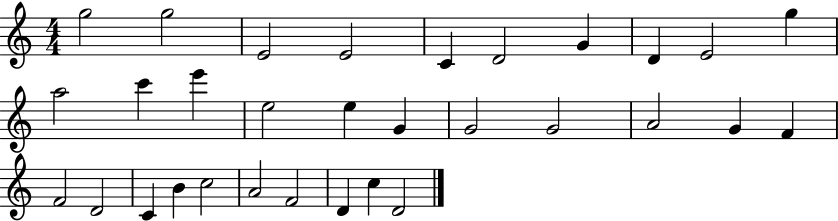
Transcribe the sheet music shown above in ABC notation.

X:1
T:
M:4/4
L:1/8
K:C
g4 g4 | E4 E4 | C2 D4 G2 | D2 E4 g2 |
a4 c'2 e'2 | e4 e2 G2 | G4 G4 | A4 G2 F2 |
F4 D4 | C2 B2 c4 | A4 F4 | D2 c2 D4 |]